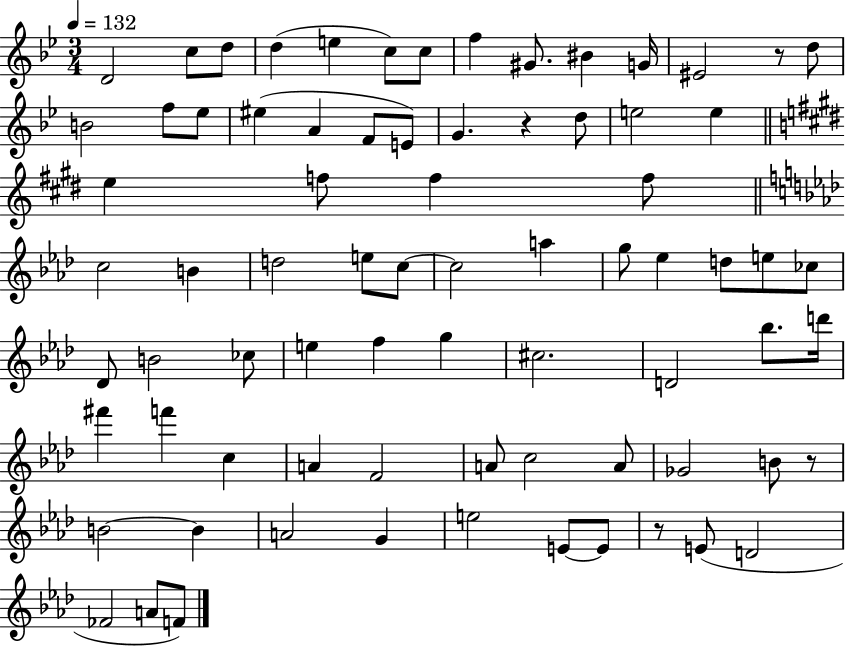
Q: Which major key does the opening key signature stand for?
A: Bb major